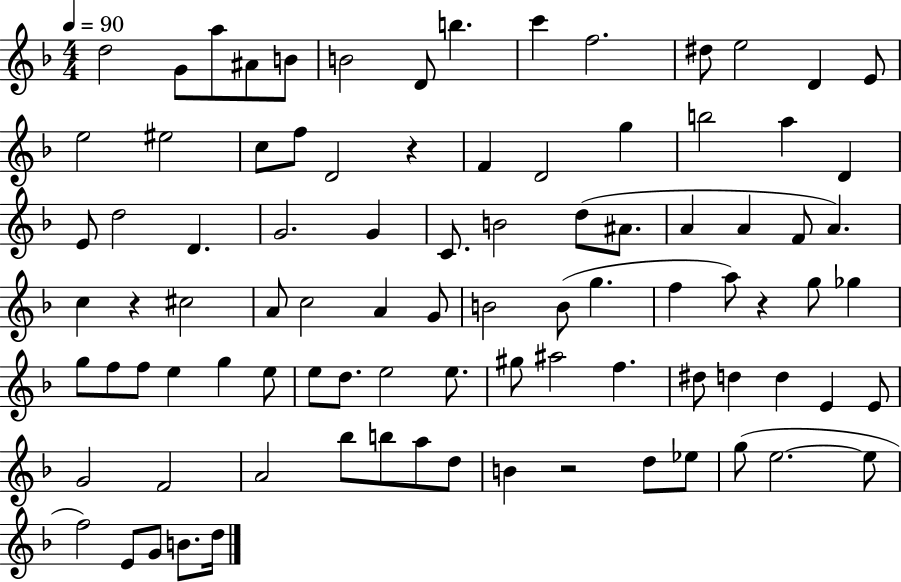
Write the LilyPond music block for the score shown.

{
  \clef treble
  \numericTimeSignature
  \time 4/4
  \key f \major
  \tempo 4 = 90
  d''2 g'8 a''8 ais'8 b'8 | b'2 d'8 b''4. | c'''4 f''2. | dis''8 e''2 d'4 e'8 | \break e''2 eis''2 | c''8 f''8 d'2 r4 | f'4 d'2 g''4 | b''2 a''4 d'4 | \break e'8 d''2 d'4. | g'2. g'4 | c'8. b'2 d''8( ais'8. | a'4 a'4 f'8 a'4.) | \break c''4 r4 cis''2 | a'8 c''2 a'4 g'8 | b'2 b'8( g''4. | f''4 a''8) r4 g''8 ges''4 | \break g''8 f''8 f''8 e''4 g''4 e''8 | e''8 d''8. e''2 e''8. | gis''8 ais''2 f''4. | dis''8 d''4 d''4 e'4 e'8 | \break g'2 f'2 | a'2 bes''8 b''8 a''8 d''8 | b'4 r2 d''8 ees''8 | g''8( e''2.~ e''8 | \break f''2) e'8 g'8 b'8. d''16 | \bar "|."
}